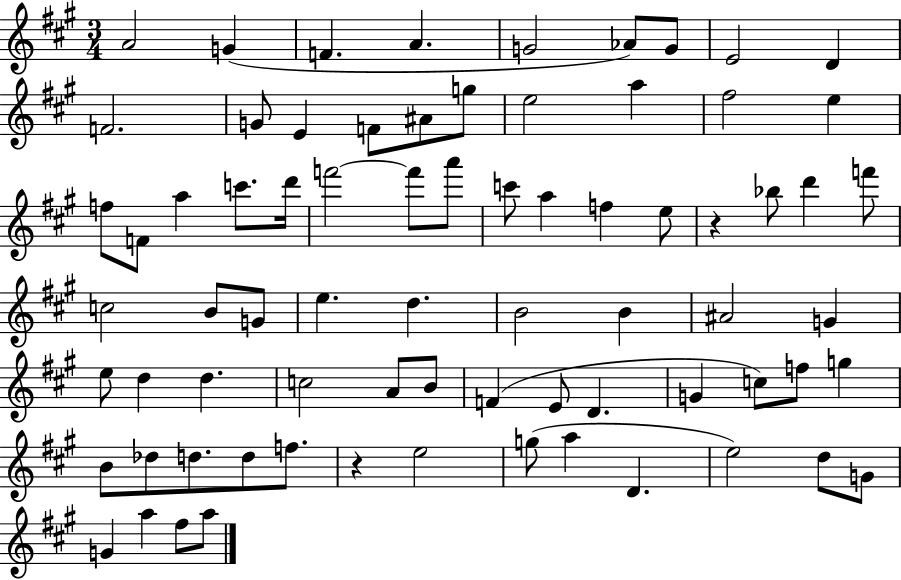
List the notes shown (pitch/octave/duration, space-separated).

A4/h G4/q F4/q. A4/q. G4/h Ab4/e G4/e E4/h D4/q F4/h. G4/e E4/q F4/e A#4/e G5/e E5/h A5/q F#5/h E5/q F5/e F4/e A5/q C6/e. D6/s F6/h F6/e A6/e C6/e A5/q F5/q E5/e R/q Bb5/e D6/q F6/e C5/h B4/e G4/e E5/q. D5/q. B4/h B4/q A#4/h G4/q E5/e D5/q D5/q. C5/h A4/e B4/e F4/q E4/e D4/q. G4/q C5/e F5/e G5/q B4/e Db5/e D5/e. D5/e F5/e. R/q E5/h G5/e A5/q D4/q. E5/h D5/e G4/e G4/q A5/q F#5/e A5/e